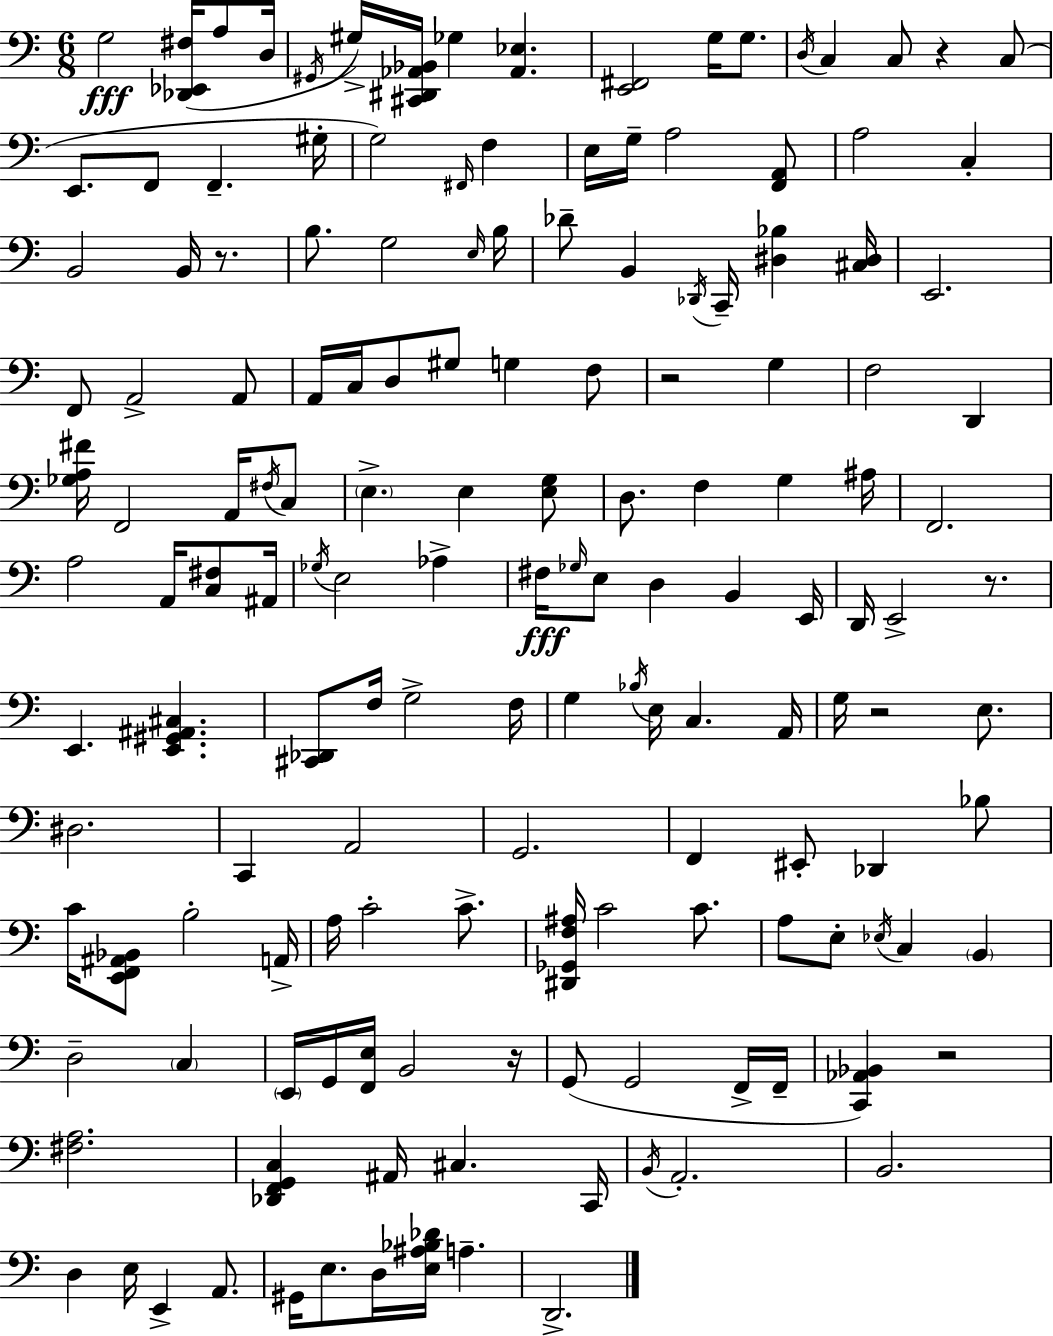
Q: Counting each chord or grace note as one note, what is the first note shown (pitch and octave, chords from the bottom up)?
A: G3